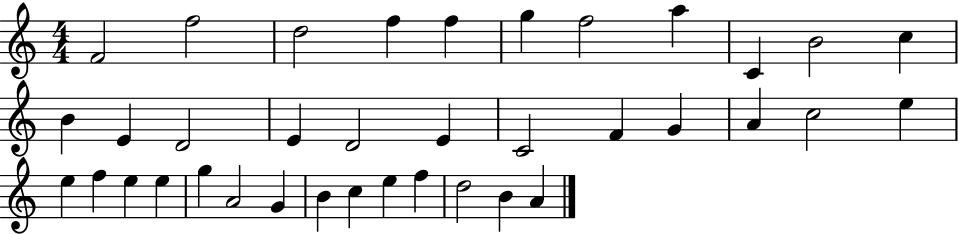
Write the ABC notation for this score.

X:1
T:
M:4/4
L:1/8
K:C
F4 f4 | d4 f2 f2 | g2 f4 a2 | C2 B4 c2 |
B2 E2 D4 | E2 D4 E2 | C4 F2 G2 | A2 c4 e2 |
e2 f2 e2 e2 | g2 A4 G2 | B2 c2 e2 f2 | d4 B2 A2 |]